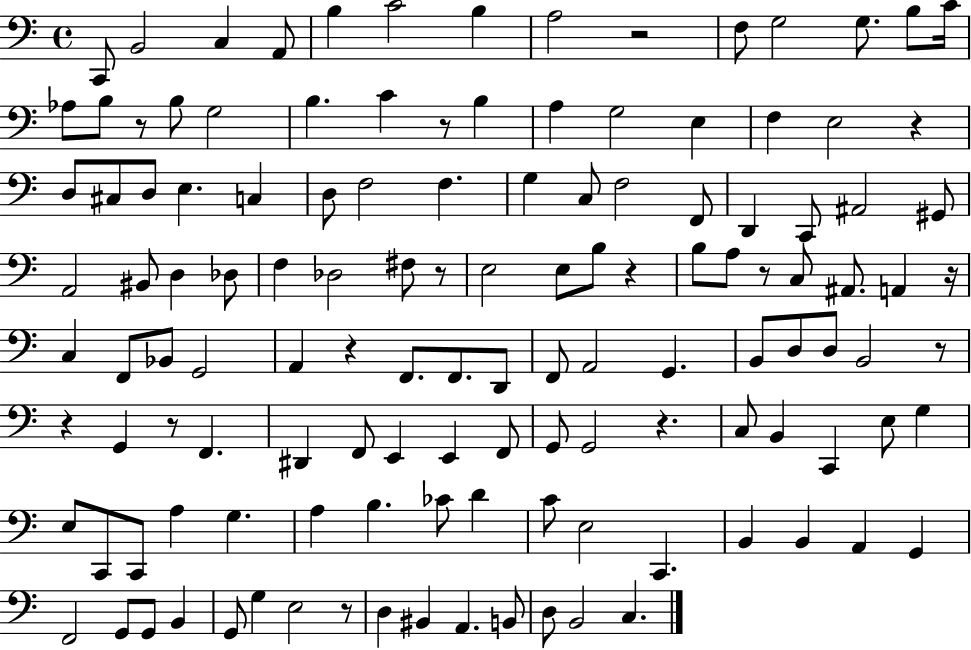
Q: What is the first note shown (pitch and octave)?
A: C2